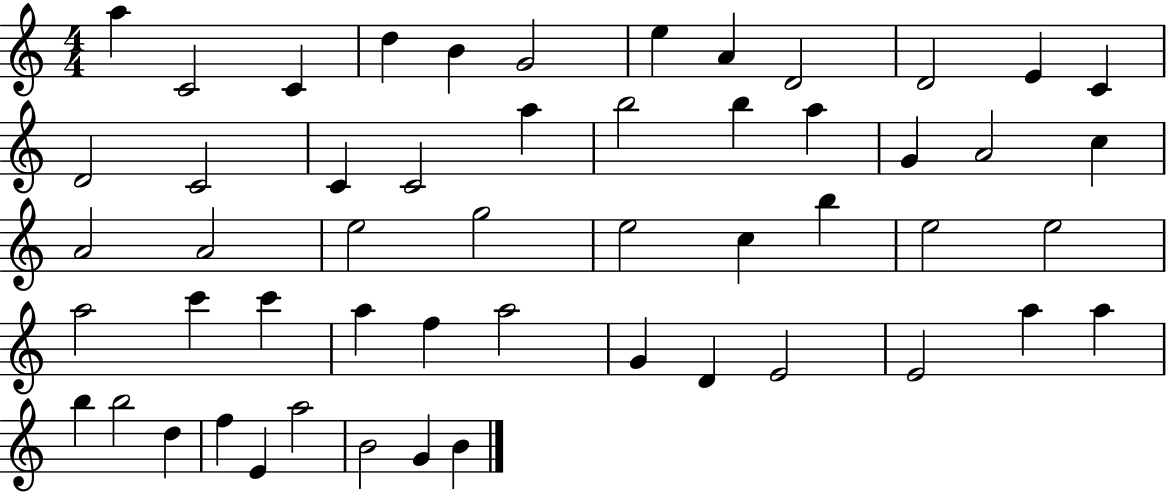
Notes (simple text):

A5/q C4/h C4/q D5/q B4/q G4/h E5/q A4/q D4/h D4/h E4/q C4/q D4/h C4/h C4/q C4/h A5/q B5/h B5/q A5/q G4/q A4/h C5/q A4/h A4/h E5/h G5/h E5/h C5/q B5/q E5/h E5/h A5/h C6/q C6/q A5/q F5/q A5/h G4/q D4/q E4/h E4/h A5/q A5/q B5/q B5/h D5/q F5/q E4/q A5/h B4/h G4/q B4/q